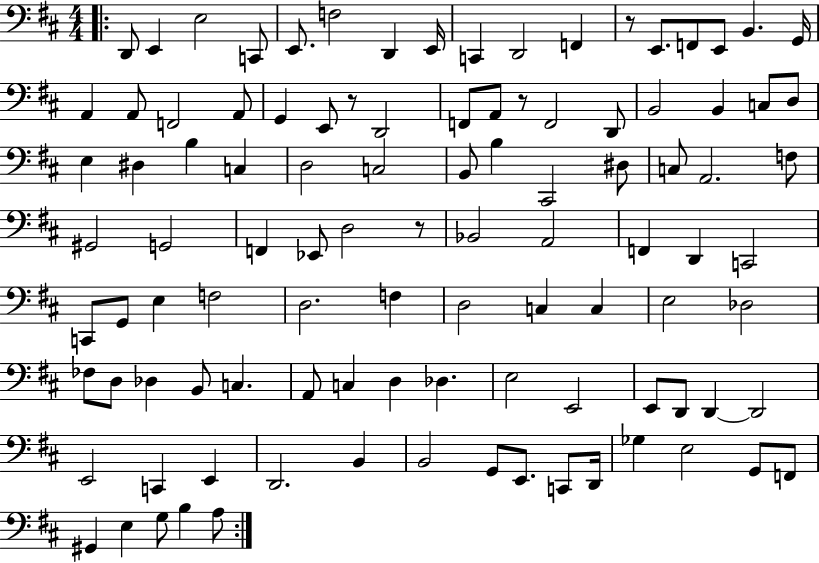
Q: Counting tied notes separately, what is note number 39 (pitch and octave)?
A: B3